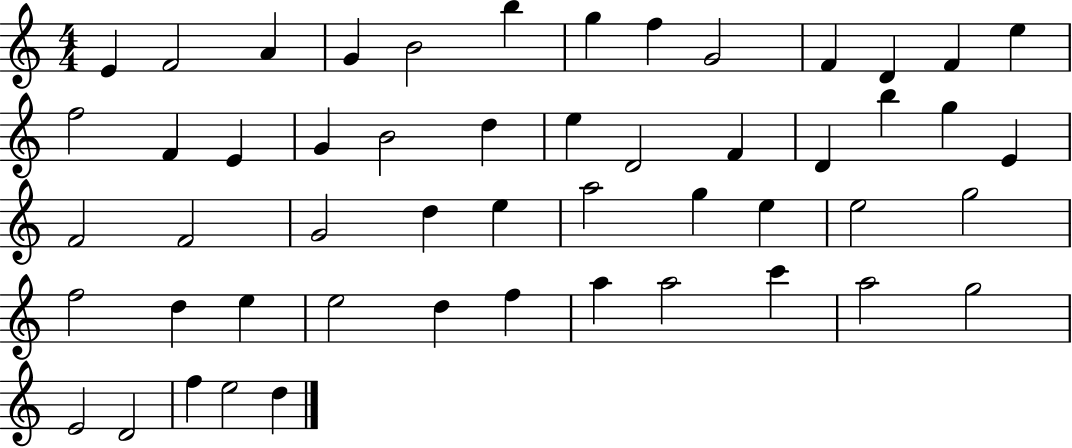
{
  \clef treble
  \numericTimeSignature
  \time 4/4
  \key c \major
  e'4 f'2 a'4 | g'4 b'2 b''4 | g''4 f''4 g'2 | f'4 d'4 f'4 e''4 | \break f''2 f'4 e'4 | g'4 b'2 d''4 | e''4 d'2 f'4 | d'4 b''4 g''4 e'4 | \break f'2 f'2 | g'2 d''4 e''4 | a''2 g''4 e''4 | e''2 g''2 | \break f''2 d''4 e''4 | e''2 d''4 f''4 | a''4 a''2 c'''4 | a''2 g''2 | \break e'2 d'2 | f''4 e''2 d''4 | \bar "|."
}